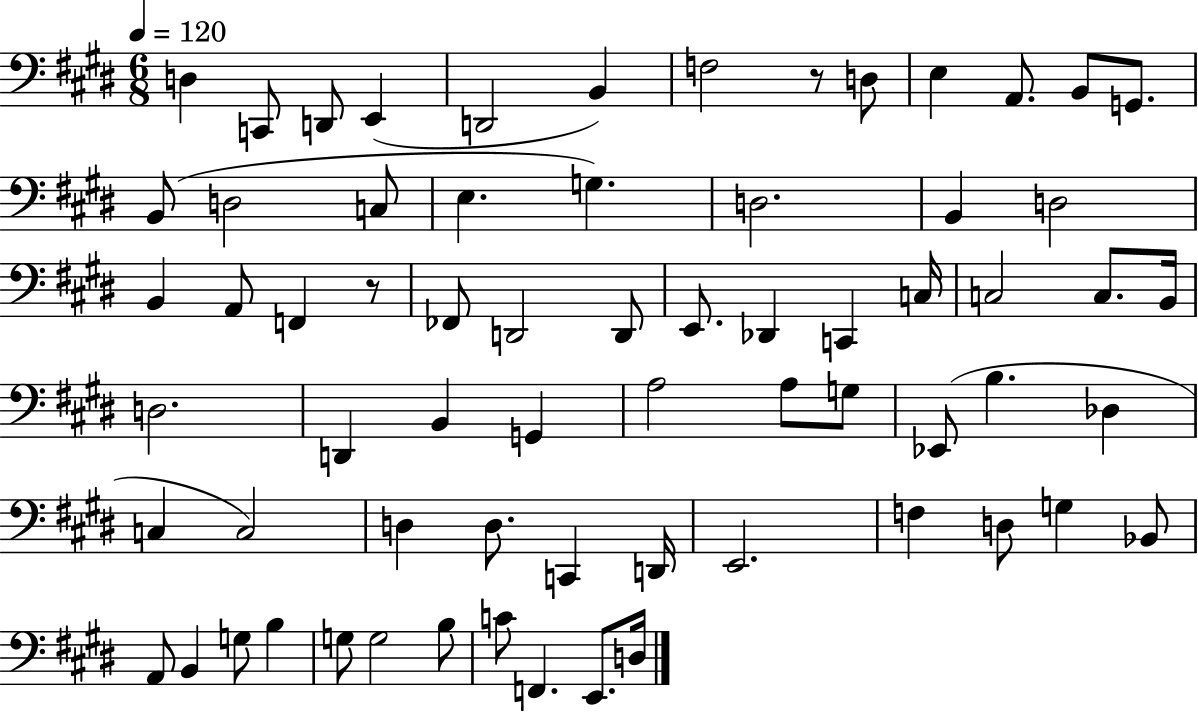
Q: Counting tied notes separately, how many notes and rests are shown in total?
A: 67